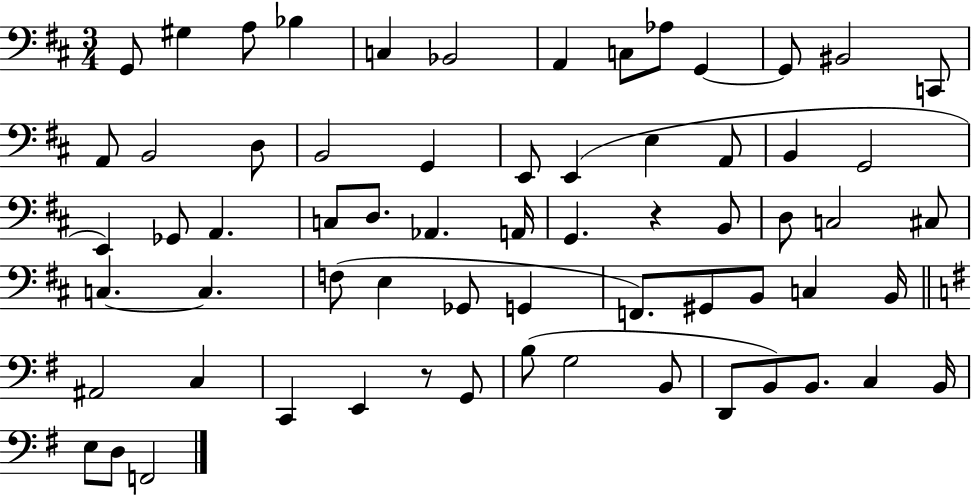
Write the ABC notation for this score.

X:1
T:
M:3/4
L:1/8
K:D clef=bass
G,, ^G,2 A, _B,2 | =C,2 _B,,4 | A,,2 =C, _A, G,,2- | G,, ^B,,4 =C,, |
A,, B,,4 D, | B,,4 G,,2 | E,, (E,,2 E,2 A,, | B,,2 G,,4 |
E,,2) _G,, A,,3 | =C, D,3/2 _A,,3 =A,,/2 | G,,3 z2 B,, | D, =C,4 ^C, |
=C,3- =C,3 | (=F, E,2 _G,, =G,,2 | =F,,3/2) ^G,, B,, =C,2 B,,/2 ||
K:G clef=bass
^A,,4 C,2 | C,,2 E,,2 z G,, | (B, G,4 B,, | D,, B,,) B,,3/2 C,2 B,,/2 |
E, D, =F,,4 |]